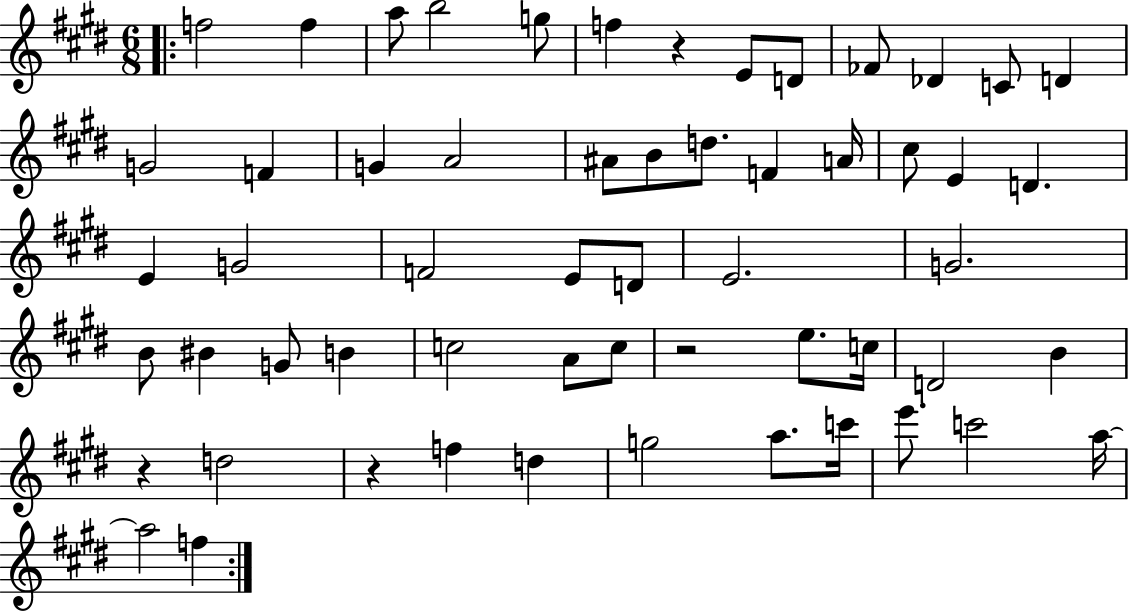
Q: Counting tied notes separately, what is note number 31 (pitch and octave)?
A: G4